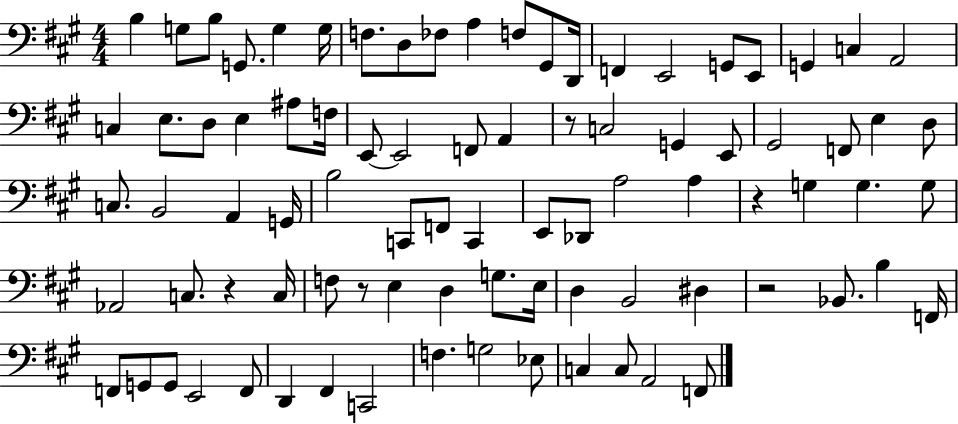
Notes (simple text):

B3/q G3/e B3/e G2/e. G3/q G3/s F3/e. D3/e Fb3/e A3/q F3/e G#2/e D2/s F2/q E2/h G2/e E2/e G2/q C3/q A2/h C3/q E3/e. D3/e E3/q A#3/e F3/s E2/e E2/h F2/e A2/q R/e C3/h G2/q E2/e G#2/h F2/e E3/q D3/e C3/e. B2/h A2/q G2/s B3/h C2/e F2/e C2/q E2/e Db2/e A3/h A3/q R/q G3/q G3/q. G3/e Ab2/h C3/e. R/q C3/s F3/e R/e E3/q D3/q G3/e. E3/s D3/q B2/h D#3/q R/h Bb2/e. B3/q F2/s F2/e G2/e G2/e E2/h F2/e D2/q F#2/q C2/h F3/q. G3/h Eb3/e C3/q C3/e A2/h F2/e